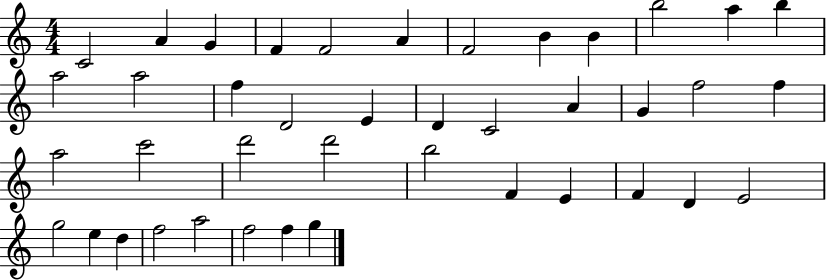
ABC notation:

X:1
T:
M:4/4
L:1/8
K:C
C4 A2 G2 | F2 F4 A2 | F4 B2 B2 | b4 a2 b2 |
a4 a4 | f2 D4 E2 | D2 C4 A2 | G2 f4 f2 |
a4 c'4 | d'4 d'4 | b4 F2 E2 | F2 D2 E4 |
g4 e2 d2 | f4 a4 | f4 f2 g2 |]